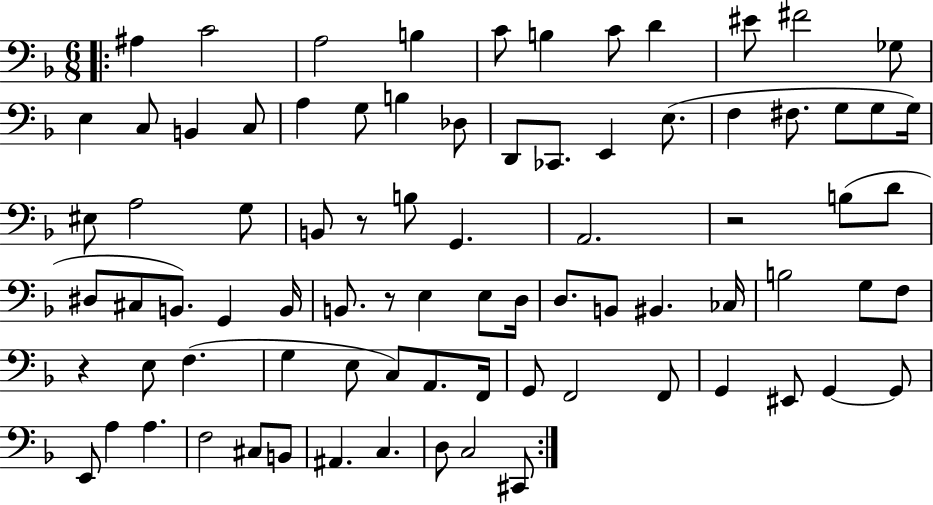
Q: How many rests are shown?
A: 4